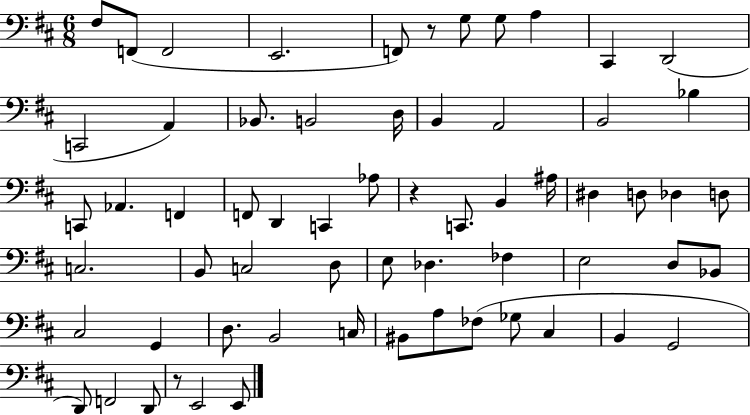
F#3/e F2/e F2/h E2/h. F2/e R/e G3/e G3/e A3/q C#2/q D2/h C2/h A2/q Bb2/e. B2/h D3/s B2/q A2/h B2/h Bb3/q C2/e Ab2/q. F2/q F2/e D2/q C2/q Ab3/e R/q C2/e. B2/q A#3/s D#3/q D3/e Db3/q D3/e C3/h. B2/e C3/h D3/e E3/e Db3/q. Fb3/q E3/h D3/e Bb2/e C#3/h G2/q D3/e. B2/h C3/s B#2/e A3/e Fb3/e Gb3/e C#3/q B2/q G2/h D2/e F2/h D2/e R/e E2/h E2/e